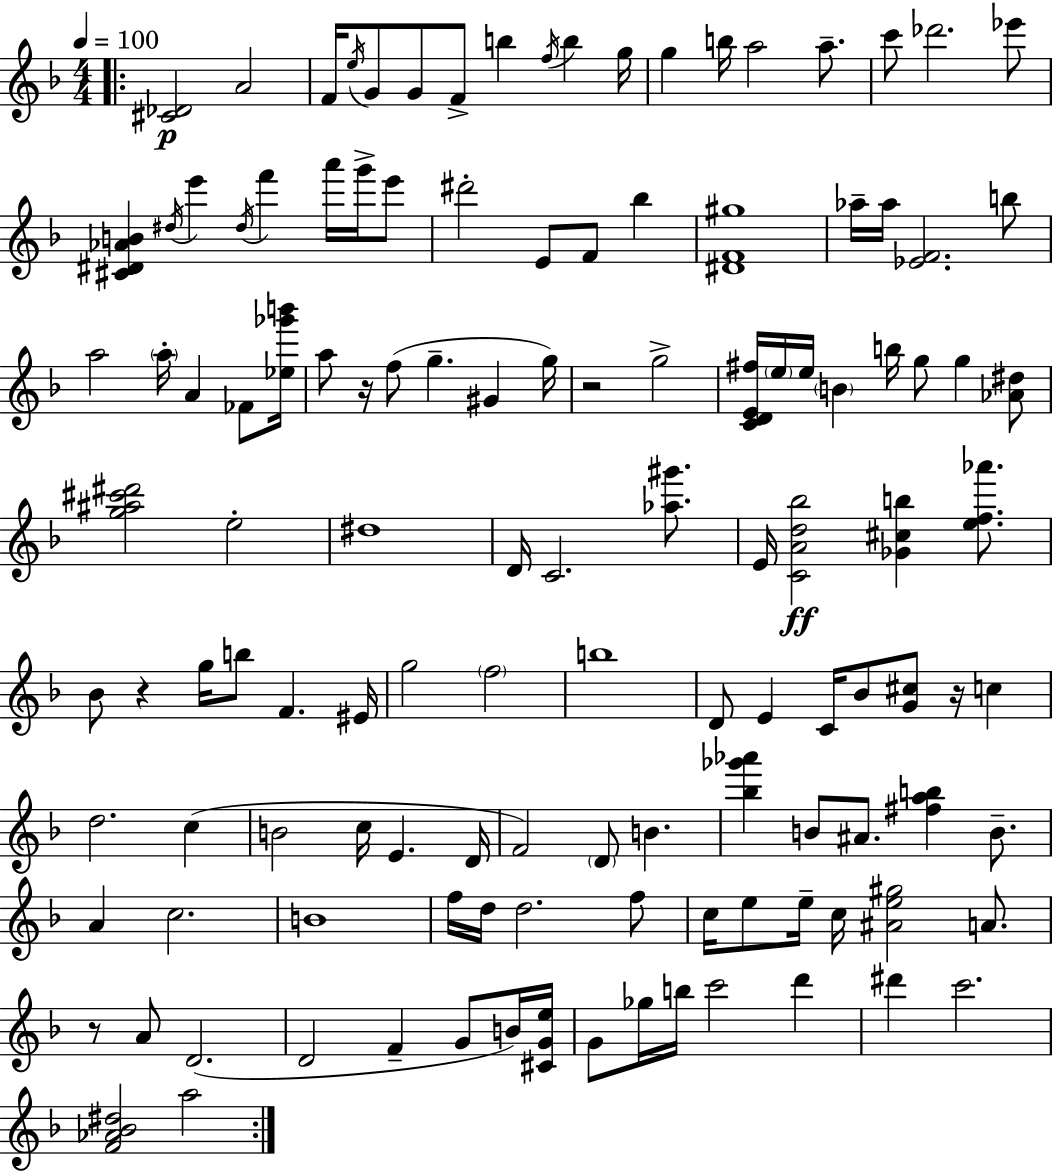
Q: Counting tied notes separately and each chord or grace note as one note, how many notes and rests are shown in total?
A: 126